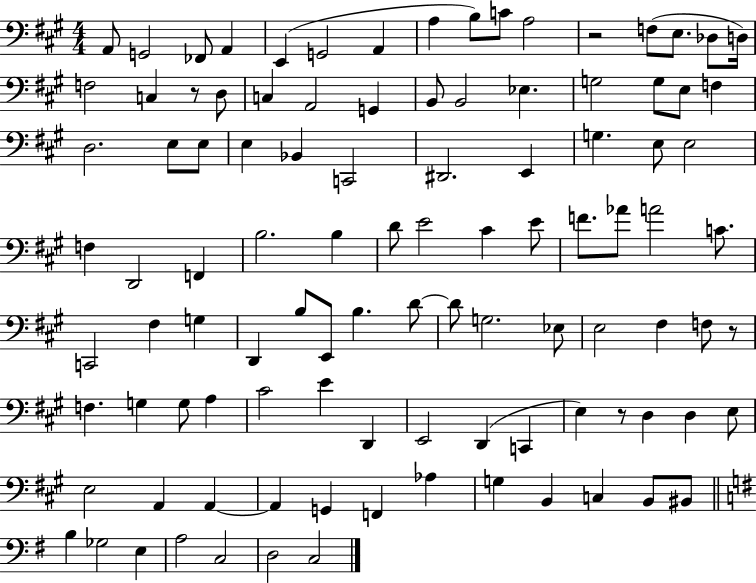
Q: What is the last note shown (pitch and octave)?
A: C3